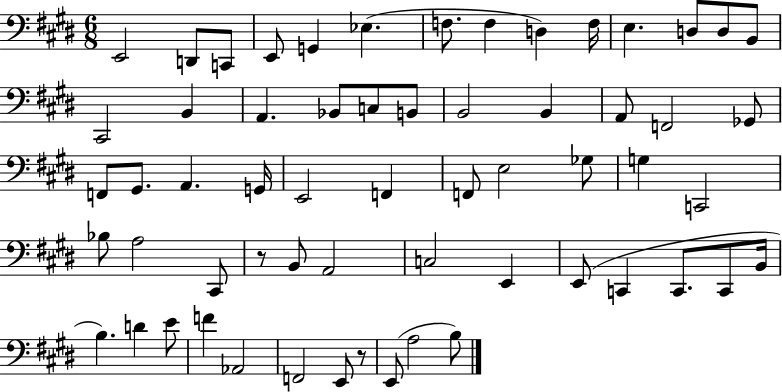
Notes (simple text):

E2/h D2/e C2/e E2/e G2/q Eb3/q. F3/e. F3/q D3/q F3/s E3/q. D3/e D3/e B2/e C#2/h B2/q A2/q. Bb2/e C3/e B2/e B2/h B2/q A2/e F2/h Gb2/e F2/e G#2/e. A2/q. G2/s E2/h F2/q F2/e E3/h Gb3/e G3/q C2/h Bb3/e A3/h C#2/e R/e B2/e A2/h C3/h E2/q E2/e C2/q C2/e. C2/e B2/s B3/q. D4/q E4/e F4/q Ab2/h F2/h E2/e R/e E2/e A3/h B3/e